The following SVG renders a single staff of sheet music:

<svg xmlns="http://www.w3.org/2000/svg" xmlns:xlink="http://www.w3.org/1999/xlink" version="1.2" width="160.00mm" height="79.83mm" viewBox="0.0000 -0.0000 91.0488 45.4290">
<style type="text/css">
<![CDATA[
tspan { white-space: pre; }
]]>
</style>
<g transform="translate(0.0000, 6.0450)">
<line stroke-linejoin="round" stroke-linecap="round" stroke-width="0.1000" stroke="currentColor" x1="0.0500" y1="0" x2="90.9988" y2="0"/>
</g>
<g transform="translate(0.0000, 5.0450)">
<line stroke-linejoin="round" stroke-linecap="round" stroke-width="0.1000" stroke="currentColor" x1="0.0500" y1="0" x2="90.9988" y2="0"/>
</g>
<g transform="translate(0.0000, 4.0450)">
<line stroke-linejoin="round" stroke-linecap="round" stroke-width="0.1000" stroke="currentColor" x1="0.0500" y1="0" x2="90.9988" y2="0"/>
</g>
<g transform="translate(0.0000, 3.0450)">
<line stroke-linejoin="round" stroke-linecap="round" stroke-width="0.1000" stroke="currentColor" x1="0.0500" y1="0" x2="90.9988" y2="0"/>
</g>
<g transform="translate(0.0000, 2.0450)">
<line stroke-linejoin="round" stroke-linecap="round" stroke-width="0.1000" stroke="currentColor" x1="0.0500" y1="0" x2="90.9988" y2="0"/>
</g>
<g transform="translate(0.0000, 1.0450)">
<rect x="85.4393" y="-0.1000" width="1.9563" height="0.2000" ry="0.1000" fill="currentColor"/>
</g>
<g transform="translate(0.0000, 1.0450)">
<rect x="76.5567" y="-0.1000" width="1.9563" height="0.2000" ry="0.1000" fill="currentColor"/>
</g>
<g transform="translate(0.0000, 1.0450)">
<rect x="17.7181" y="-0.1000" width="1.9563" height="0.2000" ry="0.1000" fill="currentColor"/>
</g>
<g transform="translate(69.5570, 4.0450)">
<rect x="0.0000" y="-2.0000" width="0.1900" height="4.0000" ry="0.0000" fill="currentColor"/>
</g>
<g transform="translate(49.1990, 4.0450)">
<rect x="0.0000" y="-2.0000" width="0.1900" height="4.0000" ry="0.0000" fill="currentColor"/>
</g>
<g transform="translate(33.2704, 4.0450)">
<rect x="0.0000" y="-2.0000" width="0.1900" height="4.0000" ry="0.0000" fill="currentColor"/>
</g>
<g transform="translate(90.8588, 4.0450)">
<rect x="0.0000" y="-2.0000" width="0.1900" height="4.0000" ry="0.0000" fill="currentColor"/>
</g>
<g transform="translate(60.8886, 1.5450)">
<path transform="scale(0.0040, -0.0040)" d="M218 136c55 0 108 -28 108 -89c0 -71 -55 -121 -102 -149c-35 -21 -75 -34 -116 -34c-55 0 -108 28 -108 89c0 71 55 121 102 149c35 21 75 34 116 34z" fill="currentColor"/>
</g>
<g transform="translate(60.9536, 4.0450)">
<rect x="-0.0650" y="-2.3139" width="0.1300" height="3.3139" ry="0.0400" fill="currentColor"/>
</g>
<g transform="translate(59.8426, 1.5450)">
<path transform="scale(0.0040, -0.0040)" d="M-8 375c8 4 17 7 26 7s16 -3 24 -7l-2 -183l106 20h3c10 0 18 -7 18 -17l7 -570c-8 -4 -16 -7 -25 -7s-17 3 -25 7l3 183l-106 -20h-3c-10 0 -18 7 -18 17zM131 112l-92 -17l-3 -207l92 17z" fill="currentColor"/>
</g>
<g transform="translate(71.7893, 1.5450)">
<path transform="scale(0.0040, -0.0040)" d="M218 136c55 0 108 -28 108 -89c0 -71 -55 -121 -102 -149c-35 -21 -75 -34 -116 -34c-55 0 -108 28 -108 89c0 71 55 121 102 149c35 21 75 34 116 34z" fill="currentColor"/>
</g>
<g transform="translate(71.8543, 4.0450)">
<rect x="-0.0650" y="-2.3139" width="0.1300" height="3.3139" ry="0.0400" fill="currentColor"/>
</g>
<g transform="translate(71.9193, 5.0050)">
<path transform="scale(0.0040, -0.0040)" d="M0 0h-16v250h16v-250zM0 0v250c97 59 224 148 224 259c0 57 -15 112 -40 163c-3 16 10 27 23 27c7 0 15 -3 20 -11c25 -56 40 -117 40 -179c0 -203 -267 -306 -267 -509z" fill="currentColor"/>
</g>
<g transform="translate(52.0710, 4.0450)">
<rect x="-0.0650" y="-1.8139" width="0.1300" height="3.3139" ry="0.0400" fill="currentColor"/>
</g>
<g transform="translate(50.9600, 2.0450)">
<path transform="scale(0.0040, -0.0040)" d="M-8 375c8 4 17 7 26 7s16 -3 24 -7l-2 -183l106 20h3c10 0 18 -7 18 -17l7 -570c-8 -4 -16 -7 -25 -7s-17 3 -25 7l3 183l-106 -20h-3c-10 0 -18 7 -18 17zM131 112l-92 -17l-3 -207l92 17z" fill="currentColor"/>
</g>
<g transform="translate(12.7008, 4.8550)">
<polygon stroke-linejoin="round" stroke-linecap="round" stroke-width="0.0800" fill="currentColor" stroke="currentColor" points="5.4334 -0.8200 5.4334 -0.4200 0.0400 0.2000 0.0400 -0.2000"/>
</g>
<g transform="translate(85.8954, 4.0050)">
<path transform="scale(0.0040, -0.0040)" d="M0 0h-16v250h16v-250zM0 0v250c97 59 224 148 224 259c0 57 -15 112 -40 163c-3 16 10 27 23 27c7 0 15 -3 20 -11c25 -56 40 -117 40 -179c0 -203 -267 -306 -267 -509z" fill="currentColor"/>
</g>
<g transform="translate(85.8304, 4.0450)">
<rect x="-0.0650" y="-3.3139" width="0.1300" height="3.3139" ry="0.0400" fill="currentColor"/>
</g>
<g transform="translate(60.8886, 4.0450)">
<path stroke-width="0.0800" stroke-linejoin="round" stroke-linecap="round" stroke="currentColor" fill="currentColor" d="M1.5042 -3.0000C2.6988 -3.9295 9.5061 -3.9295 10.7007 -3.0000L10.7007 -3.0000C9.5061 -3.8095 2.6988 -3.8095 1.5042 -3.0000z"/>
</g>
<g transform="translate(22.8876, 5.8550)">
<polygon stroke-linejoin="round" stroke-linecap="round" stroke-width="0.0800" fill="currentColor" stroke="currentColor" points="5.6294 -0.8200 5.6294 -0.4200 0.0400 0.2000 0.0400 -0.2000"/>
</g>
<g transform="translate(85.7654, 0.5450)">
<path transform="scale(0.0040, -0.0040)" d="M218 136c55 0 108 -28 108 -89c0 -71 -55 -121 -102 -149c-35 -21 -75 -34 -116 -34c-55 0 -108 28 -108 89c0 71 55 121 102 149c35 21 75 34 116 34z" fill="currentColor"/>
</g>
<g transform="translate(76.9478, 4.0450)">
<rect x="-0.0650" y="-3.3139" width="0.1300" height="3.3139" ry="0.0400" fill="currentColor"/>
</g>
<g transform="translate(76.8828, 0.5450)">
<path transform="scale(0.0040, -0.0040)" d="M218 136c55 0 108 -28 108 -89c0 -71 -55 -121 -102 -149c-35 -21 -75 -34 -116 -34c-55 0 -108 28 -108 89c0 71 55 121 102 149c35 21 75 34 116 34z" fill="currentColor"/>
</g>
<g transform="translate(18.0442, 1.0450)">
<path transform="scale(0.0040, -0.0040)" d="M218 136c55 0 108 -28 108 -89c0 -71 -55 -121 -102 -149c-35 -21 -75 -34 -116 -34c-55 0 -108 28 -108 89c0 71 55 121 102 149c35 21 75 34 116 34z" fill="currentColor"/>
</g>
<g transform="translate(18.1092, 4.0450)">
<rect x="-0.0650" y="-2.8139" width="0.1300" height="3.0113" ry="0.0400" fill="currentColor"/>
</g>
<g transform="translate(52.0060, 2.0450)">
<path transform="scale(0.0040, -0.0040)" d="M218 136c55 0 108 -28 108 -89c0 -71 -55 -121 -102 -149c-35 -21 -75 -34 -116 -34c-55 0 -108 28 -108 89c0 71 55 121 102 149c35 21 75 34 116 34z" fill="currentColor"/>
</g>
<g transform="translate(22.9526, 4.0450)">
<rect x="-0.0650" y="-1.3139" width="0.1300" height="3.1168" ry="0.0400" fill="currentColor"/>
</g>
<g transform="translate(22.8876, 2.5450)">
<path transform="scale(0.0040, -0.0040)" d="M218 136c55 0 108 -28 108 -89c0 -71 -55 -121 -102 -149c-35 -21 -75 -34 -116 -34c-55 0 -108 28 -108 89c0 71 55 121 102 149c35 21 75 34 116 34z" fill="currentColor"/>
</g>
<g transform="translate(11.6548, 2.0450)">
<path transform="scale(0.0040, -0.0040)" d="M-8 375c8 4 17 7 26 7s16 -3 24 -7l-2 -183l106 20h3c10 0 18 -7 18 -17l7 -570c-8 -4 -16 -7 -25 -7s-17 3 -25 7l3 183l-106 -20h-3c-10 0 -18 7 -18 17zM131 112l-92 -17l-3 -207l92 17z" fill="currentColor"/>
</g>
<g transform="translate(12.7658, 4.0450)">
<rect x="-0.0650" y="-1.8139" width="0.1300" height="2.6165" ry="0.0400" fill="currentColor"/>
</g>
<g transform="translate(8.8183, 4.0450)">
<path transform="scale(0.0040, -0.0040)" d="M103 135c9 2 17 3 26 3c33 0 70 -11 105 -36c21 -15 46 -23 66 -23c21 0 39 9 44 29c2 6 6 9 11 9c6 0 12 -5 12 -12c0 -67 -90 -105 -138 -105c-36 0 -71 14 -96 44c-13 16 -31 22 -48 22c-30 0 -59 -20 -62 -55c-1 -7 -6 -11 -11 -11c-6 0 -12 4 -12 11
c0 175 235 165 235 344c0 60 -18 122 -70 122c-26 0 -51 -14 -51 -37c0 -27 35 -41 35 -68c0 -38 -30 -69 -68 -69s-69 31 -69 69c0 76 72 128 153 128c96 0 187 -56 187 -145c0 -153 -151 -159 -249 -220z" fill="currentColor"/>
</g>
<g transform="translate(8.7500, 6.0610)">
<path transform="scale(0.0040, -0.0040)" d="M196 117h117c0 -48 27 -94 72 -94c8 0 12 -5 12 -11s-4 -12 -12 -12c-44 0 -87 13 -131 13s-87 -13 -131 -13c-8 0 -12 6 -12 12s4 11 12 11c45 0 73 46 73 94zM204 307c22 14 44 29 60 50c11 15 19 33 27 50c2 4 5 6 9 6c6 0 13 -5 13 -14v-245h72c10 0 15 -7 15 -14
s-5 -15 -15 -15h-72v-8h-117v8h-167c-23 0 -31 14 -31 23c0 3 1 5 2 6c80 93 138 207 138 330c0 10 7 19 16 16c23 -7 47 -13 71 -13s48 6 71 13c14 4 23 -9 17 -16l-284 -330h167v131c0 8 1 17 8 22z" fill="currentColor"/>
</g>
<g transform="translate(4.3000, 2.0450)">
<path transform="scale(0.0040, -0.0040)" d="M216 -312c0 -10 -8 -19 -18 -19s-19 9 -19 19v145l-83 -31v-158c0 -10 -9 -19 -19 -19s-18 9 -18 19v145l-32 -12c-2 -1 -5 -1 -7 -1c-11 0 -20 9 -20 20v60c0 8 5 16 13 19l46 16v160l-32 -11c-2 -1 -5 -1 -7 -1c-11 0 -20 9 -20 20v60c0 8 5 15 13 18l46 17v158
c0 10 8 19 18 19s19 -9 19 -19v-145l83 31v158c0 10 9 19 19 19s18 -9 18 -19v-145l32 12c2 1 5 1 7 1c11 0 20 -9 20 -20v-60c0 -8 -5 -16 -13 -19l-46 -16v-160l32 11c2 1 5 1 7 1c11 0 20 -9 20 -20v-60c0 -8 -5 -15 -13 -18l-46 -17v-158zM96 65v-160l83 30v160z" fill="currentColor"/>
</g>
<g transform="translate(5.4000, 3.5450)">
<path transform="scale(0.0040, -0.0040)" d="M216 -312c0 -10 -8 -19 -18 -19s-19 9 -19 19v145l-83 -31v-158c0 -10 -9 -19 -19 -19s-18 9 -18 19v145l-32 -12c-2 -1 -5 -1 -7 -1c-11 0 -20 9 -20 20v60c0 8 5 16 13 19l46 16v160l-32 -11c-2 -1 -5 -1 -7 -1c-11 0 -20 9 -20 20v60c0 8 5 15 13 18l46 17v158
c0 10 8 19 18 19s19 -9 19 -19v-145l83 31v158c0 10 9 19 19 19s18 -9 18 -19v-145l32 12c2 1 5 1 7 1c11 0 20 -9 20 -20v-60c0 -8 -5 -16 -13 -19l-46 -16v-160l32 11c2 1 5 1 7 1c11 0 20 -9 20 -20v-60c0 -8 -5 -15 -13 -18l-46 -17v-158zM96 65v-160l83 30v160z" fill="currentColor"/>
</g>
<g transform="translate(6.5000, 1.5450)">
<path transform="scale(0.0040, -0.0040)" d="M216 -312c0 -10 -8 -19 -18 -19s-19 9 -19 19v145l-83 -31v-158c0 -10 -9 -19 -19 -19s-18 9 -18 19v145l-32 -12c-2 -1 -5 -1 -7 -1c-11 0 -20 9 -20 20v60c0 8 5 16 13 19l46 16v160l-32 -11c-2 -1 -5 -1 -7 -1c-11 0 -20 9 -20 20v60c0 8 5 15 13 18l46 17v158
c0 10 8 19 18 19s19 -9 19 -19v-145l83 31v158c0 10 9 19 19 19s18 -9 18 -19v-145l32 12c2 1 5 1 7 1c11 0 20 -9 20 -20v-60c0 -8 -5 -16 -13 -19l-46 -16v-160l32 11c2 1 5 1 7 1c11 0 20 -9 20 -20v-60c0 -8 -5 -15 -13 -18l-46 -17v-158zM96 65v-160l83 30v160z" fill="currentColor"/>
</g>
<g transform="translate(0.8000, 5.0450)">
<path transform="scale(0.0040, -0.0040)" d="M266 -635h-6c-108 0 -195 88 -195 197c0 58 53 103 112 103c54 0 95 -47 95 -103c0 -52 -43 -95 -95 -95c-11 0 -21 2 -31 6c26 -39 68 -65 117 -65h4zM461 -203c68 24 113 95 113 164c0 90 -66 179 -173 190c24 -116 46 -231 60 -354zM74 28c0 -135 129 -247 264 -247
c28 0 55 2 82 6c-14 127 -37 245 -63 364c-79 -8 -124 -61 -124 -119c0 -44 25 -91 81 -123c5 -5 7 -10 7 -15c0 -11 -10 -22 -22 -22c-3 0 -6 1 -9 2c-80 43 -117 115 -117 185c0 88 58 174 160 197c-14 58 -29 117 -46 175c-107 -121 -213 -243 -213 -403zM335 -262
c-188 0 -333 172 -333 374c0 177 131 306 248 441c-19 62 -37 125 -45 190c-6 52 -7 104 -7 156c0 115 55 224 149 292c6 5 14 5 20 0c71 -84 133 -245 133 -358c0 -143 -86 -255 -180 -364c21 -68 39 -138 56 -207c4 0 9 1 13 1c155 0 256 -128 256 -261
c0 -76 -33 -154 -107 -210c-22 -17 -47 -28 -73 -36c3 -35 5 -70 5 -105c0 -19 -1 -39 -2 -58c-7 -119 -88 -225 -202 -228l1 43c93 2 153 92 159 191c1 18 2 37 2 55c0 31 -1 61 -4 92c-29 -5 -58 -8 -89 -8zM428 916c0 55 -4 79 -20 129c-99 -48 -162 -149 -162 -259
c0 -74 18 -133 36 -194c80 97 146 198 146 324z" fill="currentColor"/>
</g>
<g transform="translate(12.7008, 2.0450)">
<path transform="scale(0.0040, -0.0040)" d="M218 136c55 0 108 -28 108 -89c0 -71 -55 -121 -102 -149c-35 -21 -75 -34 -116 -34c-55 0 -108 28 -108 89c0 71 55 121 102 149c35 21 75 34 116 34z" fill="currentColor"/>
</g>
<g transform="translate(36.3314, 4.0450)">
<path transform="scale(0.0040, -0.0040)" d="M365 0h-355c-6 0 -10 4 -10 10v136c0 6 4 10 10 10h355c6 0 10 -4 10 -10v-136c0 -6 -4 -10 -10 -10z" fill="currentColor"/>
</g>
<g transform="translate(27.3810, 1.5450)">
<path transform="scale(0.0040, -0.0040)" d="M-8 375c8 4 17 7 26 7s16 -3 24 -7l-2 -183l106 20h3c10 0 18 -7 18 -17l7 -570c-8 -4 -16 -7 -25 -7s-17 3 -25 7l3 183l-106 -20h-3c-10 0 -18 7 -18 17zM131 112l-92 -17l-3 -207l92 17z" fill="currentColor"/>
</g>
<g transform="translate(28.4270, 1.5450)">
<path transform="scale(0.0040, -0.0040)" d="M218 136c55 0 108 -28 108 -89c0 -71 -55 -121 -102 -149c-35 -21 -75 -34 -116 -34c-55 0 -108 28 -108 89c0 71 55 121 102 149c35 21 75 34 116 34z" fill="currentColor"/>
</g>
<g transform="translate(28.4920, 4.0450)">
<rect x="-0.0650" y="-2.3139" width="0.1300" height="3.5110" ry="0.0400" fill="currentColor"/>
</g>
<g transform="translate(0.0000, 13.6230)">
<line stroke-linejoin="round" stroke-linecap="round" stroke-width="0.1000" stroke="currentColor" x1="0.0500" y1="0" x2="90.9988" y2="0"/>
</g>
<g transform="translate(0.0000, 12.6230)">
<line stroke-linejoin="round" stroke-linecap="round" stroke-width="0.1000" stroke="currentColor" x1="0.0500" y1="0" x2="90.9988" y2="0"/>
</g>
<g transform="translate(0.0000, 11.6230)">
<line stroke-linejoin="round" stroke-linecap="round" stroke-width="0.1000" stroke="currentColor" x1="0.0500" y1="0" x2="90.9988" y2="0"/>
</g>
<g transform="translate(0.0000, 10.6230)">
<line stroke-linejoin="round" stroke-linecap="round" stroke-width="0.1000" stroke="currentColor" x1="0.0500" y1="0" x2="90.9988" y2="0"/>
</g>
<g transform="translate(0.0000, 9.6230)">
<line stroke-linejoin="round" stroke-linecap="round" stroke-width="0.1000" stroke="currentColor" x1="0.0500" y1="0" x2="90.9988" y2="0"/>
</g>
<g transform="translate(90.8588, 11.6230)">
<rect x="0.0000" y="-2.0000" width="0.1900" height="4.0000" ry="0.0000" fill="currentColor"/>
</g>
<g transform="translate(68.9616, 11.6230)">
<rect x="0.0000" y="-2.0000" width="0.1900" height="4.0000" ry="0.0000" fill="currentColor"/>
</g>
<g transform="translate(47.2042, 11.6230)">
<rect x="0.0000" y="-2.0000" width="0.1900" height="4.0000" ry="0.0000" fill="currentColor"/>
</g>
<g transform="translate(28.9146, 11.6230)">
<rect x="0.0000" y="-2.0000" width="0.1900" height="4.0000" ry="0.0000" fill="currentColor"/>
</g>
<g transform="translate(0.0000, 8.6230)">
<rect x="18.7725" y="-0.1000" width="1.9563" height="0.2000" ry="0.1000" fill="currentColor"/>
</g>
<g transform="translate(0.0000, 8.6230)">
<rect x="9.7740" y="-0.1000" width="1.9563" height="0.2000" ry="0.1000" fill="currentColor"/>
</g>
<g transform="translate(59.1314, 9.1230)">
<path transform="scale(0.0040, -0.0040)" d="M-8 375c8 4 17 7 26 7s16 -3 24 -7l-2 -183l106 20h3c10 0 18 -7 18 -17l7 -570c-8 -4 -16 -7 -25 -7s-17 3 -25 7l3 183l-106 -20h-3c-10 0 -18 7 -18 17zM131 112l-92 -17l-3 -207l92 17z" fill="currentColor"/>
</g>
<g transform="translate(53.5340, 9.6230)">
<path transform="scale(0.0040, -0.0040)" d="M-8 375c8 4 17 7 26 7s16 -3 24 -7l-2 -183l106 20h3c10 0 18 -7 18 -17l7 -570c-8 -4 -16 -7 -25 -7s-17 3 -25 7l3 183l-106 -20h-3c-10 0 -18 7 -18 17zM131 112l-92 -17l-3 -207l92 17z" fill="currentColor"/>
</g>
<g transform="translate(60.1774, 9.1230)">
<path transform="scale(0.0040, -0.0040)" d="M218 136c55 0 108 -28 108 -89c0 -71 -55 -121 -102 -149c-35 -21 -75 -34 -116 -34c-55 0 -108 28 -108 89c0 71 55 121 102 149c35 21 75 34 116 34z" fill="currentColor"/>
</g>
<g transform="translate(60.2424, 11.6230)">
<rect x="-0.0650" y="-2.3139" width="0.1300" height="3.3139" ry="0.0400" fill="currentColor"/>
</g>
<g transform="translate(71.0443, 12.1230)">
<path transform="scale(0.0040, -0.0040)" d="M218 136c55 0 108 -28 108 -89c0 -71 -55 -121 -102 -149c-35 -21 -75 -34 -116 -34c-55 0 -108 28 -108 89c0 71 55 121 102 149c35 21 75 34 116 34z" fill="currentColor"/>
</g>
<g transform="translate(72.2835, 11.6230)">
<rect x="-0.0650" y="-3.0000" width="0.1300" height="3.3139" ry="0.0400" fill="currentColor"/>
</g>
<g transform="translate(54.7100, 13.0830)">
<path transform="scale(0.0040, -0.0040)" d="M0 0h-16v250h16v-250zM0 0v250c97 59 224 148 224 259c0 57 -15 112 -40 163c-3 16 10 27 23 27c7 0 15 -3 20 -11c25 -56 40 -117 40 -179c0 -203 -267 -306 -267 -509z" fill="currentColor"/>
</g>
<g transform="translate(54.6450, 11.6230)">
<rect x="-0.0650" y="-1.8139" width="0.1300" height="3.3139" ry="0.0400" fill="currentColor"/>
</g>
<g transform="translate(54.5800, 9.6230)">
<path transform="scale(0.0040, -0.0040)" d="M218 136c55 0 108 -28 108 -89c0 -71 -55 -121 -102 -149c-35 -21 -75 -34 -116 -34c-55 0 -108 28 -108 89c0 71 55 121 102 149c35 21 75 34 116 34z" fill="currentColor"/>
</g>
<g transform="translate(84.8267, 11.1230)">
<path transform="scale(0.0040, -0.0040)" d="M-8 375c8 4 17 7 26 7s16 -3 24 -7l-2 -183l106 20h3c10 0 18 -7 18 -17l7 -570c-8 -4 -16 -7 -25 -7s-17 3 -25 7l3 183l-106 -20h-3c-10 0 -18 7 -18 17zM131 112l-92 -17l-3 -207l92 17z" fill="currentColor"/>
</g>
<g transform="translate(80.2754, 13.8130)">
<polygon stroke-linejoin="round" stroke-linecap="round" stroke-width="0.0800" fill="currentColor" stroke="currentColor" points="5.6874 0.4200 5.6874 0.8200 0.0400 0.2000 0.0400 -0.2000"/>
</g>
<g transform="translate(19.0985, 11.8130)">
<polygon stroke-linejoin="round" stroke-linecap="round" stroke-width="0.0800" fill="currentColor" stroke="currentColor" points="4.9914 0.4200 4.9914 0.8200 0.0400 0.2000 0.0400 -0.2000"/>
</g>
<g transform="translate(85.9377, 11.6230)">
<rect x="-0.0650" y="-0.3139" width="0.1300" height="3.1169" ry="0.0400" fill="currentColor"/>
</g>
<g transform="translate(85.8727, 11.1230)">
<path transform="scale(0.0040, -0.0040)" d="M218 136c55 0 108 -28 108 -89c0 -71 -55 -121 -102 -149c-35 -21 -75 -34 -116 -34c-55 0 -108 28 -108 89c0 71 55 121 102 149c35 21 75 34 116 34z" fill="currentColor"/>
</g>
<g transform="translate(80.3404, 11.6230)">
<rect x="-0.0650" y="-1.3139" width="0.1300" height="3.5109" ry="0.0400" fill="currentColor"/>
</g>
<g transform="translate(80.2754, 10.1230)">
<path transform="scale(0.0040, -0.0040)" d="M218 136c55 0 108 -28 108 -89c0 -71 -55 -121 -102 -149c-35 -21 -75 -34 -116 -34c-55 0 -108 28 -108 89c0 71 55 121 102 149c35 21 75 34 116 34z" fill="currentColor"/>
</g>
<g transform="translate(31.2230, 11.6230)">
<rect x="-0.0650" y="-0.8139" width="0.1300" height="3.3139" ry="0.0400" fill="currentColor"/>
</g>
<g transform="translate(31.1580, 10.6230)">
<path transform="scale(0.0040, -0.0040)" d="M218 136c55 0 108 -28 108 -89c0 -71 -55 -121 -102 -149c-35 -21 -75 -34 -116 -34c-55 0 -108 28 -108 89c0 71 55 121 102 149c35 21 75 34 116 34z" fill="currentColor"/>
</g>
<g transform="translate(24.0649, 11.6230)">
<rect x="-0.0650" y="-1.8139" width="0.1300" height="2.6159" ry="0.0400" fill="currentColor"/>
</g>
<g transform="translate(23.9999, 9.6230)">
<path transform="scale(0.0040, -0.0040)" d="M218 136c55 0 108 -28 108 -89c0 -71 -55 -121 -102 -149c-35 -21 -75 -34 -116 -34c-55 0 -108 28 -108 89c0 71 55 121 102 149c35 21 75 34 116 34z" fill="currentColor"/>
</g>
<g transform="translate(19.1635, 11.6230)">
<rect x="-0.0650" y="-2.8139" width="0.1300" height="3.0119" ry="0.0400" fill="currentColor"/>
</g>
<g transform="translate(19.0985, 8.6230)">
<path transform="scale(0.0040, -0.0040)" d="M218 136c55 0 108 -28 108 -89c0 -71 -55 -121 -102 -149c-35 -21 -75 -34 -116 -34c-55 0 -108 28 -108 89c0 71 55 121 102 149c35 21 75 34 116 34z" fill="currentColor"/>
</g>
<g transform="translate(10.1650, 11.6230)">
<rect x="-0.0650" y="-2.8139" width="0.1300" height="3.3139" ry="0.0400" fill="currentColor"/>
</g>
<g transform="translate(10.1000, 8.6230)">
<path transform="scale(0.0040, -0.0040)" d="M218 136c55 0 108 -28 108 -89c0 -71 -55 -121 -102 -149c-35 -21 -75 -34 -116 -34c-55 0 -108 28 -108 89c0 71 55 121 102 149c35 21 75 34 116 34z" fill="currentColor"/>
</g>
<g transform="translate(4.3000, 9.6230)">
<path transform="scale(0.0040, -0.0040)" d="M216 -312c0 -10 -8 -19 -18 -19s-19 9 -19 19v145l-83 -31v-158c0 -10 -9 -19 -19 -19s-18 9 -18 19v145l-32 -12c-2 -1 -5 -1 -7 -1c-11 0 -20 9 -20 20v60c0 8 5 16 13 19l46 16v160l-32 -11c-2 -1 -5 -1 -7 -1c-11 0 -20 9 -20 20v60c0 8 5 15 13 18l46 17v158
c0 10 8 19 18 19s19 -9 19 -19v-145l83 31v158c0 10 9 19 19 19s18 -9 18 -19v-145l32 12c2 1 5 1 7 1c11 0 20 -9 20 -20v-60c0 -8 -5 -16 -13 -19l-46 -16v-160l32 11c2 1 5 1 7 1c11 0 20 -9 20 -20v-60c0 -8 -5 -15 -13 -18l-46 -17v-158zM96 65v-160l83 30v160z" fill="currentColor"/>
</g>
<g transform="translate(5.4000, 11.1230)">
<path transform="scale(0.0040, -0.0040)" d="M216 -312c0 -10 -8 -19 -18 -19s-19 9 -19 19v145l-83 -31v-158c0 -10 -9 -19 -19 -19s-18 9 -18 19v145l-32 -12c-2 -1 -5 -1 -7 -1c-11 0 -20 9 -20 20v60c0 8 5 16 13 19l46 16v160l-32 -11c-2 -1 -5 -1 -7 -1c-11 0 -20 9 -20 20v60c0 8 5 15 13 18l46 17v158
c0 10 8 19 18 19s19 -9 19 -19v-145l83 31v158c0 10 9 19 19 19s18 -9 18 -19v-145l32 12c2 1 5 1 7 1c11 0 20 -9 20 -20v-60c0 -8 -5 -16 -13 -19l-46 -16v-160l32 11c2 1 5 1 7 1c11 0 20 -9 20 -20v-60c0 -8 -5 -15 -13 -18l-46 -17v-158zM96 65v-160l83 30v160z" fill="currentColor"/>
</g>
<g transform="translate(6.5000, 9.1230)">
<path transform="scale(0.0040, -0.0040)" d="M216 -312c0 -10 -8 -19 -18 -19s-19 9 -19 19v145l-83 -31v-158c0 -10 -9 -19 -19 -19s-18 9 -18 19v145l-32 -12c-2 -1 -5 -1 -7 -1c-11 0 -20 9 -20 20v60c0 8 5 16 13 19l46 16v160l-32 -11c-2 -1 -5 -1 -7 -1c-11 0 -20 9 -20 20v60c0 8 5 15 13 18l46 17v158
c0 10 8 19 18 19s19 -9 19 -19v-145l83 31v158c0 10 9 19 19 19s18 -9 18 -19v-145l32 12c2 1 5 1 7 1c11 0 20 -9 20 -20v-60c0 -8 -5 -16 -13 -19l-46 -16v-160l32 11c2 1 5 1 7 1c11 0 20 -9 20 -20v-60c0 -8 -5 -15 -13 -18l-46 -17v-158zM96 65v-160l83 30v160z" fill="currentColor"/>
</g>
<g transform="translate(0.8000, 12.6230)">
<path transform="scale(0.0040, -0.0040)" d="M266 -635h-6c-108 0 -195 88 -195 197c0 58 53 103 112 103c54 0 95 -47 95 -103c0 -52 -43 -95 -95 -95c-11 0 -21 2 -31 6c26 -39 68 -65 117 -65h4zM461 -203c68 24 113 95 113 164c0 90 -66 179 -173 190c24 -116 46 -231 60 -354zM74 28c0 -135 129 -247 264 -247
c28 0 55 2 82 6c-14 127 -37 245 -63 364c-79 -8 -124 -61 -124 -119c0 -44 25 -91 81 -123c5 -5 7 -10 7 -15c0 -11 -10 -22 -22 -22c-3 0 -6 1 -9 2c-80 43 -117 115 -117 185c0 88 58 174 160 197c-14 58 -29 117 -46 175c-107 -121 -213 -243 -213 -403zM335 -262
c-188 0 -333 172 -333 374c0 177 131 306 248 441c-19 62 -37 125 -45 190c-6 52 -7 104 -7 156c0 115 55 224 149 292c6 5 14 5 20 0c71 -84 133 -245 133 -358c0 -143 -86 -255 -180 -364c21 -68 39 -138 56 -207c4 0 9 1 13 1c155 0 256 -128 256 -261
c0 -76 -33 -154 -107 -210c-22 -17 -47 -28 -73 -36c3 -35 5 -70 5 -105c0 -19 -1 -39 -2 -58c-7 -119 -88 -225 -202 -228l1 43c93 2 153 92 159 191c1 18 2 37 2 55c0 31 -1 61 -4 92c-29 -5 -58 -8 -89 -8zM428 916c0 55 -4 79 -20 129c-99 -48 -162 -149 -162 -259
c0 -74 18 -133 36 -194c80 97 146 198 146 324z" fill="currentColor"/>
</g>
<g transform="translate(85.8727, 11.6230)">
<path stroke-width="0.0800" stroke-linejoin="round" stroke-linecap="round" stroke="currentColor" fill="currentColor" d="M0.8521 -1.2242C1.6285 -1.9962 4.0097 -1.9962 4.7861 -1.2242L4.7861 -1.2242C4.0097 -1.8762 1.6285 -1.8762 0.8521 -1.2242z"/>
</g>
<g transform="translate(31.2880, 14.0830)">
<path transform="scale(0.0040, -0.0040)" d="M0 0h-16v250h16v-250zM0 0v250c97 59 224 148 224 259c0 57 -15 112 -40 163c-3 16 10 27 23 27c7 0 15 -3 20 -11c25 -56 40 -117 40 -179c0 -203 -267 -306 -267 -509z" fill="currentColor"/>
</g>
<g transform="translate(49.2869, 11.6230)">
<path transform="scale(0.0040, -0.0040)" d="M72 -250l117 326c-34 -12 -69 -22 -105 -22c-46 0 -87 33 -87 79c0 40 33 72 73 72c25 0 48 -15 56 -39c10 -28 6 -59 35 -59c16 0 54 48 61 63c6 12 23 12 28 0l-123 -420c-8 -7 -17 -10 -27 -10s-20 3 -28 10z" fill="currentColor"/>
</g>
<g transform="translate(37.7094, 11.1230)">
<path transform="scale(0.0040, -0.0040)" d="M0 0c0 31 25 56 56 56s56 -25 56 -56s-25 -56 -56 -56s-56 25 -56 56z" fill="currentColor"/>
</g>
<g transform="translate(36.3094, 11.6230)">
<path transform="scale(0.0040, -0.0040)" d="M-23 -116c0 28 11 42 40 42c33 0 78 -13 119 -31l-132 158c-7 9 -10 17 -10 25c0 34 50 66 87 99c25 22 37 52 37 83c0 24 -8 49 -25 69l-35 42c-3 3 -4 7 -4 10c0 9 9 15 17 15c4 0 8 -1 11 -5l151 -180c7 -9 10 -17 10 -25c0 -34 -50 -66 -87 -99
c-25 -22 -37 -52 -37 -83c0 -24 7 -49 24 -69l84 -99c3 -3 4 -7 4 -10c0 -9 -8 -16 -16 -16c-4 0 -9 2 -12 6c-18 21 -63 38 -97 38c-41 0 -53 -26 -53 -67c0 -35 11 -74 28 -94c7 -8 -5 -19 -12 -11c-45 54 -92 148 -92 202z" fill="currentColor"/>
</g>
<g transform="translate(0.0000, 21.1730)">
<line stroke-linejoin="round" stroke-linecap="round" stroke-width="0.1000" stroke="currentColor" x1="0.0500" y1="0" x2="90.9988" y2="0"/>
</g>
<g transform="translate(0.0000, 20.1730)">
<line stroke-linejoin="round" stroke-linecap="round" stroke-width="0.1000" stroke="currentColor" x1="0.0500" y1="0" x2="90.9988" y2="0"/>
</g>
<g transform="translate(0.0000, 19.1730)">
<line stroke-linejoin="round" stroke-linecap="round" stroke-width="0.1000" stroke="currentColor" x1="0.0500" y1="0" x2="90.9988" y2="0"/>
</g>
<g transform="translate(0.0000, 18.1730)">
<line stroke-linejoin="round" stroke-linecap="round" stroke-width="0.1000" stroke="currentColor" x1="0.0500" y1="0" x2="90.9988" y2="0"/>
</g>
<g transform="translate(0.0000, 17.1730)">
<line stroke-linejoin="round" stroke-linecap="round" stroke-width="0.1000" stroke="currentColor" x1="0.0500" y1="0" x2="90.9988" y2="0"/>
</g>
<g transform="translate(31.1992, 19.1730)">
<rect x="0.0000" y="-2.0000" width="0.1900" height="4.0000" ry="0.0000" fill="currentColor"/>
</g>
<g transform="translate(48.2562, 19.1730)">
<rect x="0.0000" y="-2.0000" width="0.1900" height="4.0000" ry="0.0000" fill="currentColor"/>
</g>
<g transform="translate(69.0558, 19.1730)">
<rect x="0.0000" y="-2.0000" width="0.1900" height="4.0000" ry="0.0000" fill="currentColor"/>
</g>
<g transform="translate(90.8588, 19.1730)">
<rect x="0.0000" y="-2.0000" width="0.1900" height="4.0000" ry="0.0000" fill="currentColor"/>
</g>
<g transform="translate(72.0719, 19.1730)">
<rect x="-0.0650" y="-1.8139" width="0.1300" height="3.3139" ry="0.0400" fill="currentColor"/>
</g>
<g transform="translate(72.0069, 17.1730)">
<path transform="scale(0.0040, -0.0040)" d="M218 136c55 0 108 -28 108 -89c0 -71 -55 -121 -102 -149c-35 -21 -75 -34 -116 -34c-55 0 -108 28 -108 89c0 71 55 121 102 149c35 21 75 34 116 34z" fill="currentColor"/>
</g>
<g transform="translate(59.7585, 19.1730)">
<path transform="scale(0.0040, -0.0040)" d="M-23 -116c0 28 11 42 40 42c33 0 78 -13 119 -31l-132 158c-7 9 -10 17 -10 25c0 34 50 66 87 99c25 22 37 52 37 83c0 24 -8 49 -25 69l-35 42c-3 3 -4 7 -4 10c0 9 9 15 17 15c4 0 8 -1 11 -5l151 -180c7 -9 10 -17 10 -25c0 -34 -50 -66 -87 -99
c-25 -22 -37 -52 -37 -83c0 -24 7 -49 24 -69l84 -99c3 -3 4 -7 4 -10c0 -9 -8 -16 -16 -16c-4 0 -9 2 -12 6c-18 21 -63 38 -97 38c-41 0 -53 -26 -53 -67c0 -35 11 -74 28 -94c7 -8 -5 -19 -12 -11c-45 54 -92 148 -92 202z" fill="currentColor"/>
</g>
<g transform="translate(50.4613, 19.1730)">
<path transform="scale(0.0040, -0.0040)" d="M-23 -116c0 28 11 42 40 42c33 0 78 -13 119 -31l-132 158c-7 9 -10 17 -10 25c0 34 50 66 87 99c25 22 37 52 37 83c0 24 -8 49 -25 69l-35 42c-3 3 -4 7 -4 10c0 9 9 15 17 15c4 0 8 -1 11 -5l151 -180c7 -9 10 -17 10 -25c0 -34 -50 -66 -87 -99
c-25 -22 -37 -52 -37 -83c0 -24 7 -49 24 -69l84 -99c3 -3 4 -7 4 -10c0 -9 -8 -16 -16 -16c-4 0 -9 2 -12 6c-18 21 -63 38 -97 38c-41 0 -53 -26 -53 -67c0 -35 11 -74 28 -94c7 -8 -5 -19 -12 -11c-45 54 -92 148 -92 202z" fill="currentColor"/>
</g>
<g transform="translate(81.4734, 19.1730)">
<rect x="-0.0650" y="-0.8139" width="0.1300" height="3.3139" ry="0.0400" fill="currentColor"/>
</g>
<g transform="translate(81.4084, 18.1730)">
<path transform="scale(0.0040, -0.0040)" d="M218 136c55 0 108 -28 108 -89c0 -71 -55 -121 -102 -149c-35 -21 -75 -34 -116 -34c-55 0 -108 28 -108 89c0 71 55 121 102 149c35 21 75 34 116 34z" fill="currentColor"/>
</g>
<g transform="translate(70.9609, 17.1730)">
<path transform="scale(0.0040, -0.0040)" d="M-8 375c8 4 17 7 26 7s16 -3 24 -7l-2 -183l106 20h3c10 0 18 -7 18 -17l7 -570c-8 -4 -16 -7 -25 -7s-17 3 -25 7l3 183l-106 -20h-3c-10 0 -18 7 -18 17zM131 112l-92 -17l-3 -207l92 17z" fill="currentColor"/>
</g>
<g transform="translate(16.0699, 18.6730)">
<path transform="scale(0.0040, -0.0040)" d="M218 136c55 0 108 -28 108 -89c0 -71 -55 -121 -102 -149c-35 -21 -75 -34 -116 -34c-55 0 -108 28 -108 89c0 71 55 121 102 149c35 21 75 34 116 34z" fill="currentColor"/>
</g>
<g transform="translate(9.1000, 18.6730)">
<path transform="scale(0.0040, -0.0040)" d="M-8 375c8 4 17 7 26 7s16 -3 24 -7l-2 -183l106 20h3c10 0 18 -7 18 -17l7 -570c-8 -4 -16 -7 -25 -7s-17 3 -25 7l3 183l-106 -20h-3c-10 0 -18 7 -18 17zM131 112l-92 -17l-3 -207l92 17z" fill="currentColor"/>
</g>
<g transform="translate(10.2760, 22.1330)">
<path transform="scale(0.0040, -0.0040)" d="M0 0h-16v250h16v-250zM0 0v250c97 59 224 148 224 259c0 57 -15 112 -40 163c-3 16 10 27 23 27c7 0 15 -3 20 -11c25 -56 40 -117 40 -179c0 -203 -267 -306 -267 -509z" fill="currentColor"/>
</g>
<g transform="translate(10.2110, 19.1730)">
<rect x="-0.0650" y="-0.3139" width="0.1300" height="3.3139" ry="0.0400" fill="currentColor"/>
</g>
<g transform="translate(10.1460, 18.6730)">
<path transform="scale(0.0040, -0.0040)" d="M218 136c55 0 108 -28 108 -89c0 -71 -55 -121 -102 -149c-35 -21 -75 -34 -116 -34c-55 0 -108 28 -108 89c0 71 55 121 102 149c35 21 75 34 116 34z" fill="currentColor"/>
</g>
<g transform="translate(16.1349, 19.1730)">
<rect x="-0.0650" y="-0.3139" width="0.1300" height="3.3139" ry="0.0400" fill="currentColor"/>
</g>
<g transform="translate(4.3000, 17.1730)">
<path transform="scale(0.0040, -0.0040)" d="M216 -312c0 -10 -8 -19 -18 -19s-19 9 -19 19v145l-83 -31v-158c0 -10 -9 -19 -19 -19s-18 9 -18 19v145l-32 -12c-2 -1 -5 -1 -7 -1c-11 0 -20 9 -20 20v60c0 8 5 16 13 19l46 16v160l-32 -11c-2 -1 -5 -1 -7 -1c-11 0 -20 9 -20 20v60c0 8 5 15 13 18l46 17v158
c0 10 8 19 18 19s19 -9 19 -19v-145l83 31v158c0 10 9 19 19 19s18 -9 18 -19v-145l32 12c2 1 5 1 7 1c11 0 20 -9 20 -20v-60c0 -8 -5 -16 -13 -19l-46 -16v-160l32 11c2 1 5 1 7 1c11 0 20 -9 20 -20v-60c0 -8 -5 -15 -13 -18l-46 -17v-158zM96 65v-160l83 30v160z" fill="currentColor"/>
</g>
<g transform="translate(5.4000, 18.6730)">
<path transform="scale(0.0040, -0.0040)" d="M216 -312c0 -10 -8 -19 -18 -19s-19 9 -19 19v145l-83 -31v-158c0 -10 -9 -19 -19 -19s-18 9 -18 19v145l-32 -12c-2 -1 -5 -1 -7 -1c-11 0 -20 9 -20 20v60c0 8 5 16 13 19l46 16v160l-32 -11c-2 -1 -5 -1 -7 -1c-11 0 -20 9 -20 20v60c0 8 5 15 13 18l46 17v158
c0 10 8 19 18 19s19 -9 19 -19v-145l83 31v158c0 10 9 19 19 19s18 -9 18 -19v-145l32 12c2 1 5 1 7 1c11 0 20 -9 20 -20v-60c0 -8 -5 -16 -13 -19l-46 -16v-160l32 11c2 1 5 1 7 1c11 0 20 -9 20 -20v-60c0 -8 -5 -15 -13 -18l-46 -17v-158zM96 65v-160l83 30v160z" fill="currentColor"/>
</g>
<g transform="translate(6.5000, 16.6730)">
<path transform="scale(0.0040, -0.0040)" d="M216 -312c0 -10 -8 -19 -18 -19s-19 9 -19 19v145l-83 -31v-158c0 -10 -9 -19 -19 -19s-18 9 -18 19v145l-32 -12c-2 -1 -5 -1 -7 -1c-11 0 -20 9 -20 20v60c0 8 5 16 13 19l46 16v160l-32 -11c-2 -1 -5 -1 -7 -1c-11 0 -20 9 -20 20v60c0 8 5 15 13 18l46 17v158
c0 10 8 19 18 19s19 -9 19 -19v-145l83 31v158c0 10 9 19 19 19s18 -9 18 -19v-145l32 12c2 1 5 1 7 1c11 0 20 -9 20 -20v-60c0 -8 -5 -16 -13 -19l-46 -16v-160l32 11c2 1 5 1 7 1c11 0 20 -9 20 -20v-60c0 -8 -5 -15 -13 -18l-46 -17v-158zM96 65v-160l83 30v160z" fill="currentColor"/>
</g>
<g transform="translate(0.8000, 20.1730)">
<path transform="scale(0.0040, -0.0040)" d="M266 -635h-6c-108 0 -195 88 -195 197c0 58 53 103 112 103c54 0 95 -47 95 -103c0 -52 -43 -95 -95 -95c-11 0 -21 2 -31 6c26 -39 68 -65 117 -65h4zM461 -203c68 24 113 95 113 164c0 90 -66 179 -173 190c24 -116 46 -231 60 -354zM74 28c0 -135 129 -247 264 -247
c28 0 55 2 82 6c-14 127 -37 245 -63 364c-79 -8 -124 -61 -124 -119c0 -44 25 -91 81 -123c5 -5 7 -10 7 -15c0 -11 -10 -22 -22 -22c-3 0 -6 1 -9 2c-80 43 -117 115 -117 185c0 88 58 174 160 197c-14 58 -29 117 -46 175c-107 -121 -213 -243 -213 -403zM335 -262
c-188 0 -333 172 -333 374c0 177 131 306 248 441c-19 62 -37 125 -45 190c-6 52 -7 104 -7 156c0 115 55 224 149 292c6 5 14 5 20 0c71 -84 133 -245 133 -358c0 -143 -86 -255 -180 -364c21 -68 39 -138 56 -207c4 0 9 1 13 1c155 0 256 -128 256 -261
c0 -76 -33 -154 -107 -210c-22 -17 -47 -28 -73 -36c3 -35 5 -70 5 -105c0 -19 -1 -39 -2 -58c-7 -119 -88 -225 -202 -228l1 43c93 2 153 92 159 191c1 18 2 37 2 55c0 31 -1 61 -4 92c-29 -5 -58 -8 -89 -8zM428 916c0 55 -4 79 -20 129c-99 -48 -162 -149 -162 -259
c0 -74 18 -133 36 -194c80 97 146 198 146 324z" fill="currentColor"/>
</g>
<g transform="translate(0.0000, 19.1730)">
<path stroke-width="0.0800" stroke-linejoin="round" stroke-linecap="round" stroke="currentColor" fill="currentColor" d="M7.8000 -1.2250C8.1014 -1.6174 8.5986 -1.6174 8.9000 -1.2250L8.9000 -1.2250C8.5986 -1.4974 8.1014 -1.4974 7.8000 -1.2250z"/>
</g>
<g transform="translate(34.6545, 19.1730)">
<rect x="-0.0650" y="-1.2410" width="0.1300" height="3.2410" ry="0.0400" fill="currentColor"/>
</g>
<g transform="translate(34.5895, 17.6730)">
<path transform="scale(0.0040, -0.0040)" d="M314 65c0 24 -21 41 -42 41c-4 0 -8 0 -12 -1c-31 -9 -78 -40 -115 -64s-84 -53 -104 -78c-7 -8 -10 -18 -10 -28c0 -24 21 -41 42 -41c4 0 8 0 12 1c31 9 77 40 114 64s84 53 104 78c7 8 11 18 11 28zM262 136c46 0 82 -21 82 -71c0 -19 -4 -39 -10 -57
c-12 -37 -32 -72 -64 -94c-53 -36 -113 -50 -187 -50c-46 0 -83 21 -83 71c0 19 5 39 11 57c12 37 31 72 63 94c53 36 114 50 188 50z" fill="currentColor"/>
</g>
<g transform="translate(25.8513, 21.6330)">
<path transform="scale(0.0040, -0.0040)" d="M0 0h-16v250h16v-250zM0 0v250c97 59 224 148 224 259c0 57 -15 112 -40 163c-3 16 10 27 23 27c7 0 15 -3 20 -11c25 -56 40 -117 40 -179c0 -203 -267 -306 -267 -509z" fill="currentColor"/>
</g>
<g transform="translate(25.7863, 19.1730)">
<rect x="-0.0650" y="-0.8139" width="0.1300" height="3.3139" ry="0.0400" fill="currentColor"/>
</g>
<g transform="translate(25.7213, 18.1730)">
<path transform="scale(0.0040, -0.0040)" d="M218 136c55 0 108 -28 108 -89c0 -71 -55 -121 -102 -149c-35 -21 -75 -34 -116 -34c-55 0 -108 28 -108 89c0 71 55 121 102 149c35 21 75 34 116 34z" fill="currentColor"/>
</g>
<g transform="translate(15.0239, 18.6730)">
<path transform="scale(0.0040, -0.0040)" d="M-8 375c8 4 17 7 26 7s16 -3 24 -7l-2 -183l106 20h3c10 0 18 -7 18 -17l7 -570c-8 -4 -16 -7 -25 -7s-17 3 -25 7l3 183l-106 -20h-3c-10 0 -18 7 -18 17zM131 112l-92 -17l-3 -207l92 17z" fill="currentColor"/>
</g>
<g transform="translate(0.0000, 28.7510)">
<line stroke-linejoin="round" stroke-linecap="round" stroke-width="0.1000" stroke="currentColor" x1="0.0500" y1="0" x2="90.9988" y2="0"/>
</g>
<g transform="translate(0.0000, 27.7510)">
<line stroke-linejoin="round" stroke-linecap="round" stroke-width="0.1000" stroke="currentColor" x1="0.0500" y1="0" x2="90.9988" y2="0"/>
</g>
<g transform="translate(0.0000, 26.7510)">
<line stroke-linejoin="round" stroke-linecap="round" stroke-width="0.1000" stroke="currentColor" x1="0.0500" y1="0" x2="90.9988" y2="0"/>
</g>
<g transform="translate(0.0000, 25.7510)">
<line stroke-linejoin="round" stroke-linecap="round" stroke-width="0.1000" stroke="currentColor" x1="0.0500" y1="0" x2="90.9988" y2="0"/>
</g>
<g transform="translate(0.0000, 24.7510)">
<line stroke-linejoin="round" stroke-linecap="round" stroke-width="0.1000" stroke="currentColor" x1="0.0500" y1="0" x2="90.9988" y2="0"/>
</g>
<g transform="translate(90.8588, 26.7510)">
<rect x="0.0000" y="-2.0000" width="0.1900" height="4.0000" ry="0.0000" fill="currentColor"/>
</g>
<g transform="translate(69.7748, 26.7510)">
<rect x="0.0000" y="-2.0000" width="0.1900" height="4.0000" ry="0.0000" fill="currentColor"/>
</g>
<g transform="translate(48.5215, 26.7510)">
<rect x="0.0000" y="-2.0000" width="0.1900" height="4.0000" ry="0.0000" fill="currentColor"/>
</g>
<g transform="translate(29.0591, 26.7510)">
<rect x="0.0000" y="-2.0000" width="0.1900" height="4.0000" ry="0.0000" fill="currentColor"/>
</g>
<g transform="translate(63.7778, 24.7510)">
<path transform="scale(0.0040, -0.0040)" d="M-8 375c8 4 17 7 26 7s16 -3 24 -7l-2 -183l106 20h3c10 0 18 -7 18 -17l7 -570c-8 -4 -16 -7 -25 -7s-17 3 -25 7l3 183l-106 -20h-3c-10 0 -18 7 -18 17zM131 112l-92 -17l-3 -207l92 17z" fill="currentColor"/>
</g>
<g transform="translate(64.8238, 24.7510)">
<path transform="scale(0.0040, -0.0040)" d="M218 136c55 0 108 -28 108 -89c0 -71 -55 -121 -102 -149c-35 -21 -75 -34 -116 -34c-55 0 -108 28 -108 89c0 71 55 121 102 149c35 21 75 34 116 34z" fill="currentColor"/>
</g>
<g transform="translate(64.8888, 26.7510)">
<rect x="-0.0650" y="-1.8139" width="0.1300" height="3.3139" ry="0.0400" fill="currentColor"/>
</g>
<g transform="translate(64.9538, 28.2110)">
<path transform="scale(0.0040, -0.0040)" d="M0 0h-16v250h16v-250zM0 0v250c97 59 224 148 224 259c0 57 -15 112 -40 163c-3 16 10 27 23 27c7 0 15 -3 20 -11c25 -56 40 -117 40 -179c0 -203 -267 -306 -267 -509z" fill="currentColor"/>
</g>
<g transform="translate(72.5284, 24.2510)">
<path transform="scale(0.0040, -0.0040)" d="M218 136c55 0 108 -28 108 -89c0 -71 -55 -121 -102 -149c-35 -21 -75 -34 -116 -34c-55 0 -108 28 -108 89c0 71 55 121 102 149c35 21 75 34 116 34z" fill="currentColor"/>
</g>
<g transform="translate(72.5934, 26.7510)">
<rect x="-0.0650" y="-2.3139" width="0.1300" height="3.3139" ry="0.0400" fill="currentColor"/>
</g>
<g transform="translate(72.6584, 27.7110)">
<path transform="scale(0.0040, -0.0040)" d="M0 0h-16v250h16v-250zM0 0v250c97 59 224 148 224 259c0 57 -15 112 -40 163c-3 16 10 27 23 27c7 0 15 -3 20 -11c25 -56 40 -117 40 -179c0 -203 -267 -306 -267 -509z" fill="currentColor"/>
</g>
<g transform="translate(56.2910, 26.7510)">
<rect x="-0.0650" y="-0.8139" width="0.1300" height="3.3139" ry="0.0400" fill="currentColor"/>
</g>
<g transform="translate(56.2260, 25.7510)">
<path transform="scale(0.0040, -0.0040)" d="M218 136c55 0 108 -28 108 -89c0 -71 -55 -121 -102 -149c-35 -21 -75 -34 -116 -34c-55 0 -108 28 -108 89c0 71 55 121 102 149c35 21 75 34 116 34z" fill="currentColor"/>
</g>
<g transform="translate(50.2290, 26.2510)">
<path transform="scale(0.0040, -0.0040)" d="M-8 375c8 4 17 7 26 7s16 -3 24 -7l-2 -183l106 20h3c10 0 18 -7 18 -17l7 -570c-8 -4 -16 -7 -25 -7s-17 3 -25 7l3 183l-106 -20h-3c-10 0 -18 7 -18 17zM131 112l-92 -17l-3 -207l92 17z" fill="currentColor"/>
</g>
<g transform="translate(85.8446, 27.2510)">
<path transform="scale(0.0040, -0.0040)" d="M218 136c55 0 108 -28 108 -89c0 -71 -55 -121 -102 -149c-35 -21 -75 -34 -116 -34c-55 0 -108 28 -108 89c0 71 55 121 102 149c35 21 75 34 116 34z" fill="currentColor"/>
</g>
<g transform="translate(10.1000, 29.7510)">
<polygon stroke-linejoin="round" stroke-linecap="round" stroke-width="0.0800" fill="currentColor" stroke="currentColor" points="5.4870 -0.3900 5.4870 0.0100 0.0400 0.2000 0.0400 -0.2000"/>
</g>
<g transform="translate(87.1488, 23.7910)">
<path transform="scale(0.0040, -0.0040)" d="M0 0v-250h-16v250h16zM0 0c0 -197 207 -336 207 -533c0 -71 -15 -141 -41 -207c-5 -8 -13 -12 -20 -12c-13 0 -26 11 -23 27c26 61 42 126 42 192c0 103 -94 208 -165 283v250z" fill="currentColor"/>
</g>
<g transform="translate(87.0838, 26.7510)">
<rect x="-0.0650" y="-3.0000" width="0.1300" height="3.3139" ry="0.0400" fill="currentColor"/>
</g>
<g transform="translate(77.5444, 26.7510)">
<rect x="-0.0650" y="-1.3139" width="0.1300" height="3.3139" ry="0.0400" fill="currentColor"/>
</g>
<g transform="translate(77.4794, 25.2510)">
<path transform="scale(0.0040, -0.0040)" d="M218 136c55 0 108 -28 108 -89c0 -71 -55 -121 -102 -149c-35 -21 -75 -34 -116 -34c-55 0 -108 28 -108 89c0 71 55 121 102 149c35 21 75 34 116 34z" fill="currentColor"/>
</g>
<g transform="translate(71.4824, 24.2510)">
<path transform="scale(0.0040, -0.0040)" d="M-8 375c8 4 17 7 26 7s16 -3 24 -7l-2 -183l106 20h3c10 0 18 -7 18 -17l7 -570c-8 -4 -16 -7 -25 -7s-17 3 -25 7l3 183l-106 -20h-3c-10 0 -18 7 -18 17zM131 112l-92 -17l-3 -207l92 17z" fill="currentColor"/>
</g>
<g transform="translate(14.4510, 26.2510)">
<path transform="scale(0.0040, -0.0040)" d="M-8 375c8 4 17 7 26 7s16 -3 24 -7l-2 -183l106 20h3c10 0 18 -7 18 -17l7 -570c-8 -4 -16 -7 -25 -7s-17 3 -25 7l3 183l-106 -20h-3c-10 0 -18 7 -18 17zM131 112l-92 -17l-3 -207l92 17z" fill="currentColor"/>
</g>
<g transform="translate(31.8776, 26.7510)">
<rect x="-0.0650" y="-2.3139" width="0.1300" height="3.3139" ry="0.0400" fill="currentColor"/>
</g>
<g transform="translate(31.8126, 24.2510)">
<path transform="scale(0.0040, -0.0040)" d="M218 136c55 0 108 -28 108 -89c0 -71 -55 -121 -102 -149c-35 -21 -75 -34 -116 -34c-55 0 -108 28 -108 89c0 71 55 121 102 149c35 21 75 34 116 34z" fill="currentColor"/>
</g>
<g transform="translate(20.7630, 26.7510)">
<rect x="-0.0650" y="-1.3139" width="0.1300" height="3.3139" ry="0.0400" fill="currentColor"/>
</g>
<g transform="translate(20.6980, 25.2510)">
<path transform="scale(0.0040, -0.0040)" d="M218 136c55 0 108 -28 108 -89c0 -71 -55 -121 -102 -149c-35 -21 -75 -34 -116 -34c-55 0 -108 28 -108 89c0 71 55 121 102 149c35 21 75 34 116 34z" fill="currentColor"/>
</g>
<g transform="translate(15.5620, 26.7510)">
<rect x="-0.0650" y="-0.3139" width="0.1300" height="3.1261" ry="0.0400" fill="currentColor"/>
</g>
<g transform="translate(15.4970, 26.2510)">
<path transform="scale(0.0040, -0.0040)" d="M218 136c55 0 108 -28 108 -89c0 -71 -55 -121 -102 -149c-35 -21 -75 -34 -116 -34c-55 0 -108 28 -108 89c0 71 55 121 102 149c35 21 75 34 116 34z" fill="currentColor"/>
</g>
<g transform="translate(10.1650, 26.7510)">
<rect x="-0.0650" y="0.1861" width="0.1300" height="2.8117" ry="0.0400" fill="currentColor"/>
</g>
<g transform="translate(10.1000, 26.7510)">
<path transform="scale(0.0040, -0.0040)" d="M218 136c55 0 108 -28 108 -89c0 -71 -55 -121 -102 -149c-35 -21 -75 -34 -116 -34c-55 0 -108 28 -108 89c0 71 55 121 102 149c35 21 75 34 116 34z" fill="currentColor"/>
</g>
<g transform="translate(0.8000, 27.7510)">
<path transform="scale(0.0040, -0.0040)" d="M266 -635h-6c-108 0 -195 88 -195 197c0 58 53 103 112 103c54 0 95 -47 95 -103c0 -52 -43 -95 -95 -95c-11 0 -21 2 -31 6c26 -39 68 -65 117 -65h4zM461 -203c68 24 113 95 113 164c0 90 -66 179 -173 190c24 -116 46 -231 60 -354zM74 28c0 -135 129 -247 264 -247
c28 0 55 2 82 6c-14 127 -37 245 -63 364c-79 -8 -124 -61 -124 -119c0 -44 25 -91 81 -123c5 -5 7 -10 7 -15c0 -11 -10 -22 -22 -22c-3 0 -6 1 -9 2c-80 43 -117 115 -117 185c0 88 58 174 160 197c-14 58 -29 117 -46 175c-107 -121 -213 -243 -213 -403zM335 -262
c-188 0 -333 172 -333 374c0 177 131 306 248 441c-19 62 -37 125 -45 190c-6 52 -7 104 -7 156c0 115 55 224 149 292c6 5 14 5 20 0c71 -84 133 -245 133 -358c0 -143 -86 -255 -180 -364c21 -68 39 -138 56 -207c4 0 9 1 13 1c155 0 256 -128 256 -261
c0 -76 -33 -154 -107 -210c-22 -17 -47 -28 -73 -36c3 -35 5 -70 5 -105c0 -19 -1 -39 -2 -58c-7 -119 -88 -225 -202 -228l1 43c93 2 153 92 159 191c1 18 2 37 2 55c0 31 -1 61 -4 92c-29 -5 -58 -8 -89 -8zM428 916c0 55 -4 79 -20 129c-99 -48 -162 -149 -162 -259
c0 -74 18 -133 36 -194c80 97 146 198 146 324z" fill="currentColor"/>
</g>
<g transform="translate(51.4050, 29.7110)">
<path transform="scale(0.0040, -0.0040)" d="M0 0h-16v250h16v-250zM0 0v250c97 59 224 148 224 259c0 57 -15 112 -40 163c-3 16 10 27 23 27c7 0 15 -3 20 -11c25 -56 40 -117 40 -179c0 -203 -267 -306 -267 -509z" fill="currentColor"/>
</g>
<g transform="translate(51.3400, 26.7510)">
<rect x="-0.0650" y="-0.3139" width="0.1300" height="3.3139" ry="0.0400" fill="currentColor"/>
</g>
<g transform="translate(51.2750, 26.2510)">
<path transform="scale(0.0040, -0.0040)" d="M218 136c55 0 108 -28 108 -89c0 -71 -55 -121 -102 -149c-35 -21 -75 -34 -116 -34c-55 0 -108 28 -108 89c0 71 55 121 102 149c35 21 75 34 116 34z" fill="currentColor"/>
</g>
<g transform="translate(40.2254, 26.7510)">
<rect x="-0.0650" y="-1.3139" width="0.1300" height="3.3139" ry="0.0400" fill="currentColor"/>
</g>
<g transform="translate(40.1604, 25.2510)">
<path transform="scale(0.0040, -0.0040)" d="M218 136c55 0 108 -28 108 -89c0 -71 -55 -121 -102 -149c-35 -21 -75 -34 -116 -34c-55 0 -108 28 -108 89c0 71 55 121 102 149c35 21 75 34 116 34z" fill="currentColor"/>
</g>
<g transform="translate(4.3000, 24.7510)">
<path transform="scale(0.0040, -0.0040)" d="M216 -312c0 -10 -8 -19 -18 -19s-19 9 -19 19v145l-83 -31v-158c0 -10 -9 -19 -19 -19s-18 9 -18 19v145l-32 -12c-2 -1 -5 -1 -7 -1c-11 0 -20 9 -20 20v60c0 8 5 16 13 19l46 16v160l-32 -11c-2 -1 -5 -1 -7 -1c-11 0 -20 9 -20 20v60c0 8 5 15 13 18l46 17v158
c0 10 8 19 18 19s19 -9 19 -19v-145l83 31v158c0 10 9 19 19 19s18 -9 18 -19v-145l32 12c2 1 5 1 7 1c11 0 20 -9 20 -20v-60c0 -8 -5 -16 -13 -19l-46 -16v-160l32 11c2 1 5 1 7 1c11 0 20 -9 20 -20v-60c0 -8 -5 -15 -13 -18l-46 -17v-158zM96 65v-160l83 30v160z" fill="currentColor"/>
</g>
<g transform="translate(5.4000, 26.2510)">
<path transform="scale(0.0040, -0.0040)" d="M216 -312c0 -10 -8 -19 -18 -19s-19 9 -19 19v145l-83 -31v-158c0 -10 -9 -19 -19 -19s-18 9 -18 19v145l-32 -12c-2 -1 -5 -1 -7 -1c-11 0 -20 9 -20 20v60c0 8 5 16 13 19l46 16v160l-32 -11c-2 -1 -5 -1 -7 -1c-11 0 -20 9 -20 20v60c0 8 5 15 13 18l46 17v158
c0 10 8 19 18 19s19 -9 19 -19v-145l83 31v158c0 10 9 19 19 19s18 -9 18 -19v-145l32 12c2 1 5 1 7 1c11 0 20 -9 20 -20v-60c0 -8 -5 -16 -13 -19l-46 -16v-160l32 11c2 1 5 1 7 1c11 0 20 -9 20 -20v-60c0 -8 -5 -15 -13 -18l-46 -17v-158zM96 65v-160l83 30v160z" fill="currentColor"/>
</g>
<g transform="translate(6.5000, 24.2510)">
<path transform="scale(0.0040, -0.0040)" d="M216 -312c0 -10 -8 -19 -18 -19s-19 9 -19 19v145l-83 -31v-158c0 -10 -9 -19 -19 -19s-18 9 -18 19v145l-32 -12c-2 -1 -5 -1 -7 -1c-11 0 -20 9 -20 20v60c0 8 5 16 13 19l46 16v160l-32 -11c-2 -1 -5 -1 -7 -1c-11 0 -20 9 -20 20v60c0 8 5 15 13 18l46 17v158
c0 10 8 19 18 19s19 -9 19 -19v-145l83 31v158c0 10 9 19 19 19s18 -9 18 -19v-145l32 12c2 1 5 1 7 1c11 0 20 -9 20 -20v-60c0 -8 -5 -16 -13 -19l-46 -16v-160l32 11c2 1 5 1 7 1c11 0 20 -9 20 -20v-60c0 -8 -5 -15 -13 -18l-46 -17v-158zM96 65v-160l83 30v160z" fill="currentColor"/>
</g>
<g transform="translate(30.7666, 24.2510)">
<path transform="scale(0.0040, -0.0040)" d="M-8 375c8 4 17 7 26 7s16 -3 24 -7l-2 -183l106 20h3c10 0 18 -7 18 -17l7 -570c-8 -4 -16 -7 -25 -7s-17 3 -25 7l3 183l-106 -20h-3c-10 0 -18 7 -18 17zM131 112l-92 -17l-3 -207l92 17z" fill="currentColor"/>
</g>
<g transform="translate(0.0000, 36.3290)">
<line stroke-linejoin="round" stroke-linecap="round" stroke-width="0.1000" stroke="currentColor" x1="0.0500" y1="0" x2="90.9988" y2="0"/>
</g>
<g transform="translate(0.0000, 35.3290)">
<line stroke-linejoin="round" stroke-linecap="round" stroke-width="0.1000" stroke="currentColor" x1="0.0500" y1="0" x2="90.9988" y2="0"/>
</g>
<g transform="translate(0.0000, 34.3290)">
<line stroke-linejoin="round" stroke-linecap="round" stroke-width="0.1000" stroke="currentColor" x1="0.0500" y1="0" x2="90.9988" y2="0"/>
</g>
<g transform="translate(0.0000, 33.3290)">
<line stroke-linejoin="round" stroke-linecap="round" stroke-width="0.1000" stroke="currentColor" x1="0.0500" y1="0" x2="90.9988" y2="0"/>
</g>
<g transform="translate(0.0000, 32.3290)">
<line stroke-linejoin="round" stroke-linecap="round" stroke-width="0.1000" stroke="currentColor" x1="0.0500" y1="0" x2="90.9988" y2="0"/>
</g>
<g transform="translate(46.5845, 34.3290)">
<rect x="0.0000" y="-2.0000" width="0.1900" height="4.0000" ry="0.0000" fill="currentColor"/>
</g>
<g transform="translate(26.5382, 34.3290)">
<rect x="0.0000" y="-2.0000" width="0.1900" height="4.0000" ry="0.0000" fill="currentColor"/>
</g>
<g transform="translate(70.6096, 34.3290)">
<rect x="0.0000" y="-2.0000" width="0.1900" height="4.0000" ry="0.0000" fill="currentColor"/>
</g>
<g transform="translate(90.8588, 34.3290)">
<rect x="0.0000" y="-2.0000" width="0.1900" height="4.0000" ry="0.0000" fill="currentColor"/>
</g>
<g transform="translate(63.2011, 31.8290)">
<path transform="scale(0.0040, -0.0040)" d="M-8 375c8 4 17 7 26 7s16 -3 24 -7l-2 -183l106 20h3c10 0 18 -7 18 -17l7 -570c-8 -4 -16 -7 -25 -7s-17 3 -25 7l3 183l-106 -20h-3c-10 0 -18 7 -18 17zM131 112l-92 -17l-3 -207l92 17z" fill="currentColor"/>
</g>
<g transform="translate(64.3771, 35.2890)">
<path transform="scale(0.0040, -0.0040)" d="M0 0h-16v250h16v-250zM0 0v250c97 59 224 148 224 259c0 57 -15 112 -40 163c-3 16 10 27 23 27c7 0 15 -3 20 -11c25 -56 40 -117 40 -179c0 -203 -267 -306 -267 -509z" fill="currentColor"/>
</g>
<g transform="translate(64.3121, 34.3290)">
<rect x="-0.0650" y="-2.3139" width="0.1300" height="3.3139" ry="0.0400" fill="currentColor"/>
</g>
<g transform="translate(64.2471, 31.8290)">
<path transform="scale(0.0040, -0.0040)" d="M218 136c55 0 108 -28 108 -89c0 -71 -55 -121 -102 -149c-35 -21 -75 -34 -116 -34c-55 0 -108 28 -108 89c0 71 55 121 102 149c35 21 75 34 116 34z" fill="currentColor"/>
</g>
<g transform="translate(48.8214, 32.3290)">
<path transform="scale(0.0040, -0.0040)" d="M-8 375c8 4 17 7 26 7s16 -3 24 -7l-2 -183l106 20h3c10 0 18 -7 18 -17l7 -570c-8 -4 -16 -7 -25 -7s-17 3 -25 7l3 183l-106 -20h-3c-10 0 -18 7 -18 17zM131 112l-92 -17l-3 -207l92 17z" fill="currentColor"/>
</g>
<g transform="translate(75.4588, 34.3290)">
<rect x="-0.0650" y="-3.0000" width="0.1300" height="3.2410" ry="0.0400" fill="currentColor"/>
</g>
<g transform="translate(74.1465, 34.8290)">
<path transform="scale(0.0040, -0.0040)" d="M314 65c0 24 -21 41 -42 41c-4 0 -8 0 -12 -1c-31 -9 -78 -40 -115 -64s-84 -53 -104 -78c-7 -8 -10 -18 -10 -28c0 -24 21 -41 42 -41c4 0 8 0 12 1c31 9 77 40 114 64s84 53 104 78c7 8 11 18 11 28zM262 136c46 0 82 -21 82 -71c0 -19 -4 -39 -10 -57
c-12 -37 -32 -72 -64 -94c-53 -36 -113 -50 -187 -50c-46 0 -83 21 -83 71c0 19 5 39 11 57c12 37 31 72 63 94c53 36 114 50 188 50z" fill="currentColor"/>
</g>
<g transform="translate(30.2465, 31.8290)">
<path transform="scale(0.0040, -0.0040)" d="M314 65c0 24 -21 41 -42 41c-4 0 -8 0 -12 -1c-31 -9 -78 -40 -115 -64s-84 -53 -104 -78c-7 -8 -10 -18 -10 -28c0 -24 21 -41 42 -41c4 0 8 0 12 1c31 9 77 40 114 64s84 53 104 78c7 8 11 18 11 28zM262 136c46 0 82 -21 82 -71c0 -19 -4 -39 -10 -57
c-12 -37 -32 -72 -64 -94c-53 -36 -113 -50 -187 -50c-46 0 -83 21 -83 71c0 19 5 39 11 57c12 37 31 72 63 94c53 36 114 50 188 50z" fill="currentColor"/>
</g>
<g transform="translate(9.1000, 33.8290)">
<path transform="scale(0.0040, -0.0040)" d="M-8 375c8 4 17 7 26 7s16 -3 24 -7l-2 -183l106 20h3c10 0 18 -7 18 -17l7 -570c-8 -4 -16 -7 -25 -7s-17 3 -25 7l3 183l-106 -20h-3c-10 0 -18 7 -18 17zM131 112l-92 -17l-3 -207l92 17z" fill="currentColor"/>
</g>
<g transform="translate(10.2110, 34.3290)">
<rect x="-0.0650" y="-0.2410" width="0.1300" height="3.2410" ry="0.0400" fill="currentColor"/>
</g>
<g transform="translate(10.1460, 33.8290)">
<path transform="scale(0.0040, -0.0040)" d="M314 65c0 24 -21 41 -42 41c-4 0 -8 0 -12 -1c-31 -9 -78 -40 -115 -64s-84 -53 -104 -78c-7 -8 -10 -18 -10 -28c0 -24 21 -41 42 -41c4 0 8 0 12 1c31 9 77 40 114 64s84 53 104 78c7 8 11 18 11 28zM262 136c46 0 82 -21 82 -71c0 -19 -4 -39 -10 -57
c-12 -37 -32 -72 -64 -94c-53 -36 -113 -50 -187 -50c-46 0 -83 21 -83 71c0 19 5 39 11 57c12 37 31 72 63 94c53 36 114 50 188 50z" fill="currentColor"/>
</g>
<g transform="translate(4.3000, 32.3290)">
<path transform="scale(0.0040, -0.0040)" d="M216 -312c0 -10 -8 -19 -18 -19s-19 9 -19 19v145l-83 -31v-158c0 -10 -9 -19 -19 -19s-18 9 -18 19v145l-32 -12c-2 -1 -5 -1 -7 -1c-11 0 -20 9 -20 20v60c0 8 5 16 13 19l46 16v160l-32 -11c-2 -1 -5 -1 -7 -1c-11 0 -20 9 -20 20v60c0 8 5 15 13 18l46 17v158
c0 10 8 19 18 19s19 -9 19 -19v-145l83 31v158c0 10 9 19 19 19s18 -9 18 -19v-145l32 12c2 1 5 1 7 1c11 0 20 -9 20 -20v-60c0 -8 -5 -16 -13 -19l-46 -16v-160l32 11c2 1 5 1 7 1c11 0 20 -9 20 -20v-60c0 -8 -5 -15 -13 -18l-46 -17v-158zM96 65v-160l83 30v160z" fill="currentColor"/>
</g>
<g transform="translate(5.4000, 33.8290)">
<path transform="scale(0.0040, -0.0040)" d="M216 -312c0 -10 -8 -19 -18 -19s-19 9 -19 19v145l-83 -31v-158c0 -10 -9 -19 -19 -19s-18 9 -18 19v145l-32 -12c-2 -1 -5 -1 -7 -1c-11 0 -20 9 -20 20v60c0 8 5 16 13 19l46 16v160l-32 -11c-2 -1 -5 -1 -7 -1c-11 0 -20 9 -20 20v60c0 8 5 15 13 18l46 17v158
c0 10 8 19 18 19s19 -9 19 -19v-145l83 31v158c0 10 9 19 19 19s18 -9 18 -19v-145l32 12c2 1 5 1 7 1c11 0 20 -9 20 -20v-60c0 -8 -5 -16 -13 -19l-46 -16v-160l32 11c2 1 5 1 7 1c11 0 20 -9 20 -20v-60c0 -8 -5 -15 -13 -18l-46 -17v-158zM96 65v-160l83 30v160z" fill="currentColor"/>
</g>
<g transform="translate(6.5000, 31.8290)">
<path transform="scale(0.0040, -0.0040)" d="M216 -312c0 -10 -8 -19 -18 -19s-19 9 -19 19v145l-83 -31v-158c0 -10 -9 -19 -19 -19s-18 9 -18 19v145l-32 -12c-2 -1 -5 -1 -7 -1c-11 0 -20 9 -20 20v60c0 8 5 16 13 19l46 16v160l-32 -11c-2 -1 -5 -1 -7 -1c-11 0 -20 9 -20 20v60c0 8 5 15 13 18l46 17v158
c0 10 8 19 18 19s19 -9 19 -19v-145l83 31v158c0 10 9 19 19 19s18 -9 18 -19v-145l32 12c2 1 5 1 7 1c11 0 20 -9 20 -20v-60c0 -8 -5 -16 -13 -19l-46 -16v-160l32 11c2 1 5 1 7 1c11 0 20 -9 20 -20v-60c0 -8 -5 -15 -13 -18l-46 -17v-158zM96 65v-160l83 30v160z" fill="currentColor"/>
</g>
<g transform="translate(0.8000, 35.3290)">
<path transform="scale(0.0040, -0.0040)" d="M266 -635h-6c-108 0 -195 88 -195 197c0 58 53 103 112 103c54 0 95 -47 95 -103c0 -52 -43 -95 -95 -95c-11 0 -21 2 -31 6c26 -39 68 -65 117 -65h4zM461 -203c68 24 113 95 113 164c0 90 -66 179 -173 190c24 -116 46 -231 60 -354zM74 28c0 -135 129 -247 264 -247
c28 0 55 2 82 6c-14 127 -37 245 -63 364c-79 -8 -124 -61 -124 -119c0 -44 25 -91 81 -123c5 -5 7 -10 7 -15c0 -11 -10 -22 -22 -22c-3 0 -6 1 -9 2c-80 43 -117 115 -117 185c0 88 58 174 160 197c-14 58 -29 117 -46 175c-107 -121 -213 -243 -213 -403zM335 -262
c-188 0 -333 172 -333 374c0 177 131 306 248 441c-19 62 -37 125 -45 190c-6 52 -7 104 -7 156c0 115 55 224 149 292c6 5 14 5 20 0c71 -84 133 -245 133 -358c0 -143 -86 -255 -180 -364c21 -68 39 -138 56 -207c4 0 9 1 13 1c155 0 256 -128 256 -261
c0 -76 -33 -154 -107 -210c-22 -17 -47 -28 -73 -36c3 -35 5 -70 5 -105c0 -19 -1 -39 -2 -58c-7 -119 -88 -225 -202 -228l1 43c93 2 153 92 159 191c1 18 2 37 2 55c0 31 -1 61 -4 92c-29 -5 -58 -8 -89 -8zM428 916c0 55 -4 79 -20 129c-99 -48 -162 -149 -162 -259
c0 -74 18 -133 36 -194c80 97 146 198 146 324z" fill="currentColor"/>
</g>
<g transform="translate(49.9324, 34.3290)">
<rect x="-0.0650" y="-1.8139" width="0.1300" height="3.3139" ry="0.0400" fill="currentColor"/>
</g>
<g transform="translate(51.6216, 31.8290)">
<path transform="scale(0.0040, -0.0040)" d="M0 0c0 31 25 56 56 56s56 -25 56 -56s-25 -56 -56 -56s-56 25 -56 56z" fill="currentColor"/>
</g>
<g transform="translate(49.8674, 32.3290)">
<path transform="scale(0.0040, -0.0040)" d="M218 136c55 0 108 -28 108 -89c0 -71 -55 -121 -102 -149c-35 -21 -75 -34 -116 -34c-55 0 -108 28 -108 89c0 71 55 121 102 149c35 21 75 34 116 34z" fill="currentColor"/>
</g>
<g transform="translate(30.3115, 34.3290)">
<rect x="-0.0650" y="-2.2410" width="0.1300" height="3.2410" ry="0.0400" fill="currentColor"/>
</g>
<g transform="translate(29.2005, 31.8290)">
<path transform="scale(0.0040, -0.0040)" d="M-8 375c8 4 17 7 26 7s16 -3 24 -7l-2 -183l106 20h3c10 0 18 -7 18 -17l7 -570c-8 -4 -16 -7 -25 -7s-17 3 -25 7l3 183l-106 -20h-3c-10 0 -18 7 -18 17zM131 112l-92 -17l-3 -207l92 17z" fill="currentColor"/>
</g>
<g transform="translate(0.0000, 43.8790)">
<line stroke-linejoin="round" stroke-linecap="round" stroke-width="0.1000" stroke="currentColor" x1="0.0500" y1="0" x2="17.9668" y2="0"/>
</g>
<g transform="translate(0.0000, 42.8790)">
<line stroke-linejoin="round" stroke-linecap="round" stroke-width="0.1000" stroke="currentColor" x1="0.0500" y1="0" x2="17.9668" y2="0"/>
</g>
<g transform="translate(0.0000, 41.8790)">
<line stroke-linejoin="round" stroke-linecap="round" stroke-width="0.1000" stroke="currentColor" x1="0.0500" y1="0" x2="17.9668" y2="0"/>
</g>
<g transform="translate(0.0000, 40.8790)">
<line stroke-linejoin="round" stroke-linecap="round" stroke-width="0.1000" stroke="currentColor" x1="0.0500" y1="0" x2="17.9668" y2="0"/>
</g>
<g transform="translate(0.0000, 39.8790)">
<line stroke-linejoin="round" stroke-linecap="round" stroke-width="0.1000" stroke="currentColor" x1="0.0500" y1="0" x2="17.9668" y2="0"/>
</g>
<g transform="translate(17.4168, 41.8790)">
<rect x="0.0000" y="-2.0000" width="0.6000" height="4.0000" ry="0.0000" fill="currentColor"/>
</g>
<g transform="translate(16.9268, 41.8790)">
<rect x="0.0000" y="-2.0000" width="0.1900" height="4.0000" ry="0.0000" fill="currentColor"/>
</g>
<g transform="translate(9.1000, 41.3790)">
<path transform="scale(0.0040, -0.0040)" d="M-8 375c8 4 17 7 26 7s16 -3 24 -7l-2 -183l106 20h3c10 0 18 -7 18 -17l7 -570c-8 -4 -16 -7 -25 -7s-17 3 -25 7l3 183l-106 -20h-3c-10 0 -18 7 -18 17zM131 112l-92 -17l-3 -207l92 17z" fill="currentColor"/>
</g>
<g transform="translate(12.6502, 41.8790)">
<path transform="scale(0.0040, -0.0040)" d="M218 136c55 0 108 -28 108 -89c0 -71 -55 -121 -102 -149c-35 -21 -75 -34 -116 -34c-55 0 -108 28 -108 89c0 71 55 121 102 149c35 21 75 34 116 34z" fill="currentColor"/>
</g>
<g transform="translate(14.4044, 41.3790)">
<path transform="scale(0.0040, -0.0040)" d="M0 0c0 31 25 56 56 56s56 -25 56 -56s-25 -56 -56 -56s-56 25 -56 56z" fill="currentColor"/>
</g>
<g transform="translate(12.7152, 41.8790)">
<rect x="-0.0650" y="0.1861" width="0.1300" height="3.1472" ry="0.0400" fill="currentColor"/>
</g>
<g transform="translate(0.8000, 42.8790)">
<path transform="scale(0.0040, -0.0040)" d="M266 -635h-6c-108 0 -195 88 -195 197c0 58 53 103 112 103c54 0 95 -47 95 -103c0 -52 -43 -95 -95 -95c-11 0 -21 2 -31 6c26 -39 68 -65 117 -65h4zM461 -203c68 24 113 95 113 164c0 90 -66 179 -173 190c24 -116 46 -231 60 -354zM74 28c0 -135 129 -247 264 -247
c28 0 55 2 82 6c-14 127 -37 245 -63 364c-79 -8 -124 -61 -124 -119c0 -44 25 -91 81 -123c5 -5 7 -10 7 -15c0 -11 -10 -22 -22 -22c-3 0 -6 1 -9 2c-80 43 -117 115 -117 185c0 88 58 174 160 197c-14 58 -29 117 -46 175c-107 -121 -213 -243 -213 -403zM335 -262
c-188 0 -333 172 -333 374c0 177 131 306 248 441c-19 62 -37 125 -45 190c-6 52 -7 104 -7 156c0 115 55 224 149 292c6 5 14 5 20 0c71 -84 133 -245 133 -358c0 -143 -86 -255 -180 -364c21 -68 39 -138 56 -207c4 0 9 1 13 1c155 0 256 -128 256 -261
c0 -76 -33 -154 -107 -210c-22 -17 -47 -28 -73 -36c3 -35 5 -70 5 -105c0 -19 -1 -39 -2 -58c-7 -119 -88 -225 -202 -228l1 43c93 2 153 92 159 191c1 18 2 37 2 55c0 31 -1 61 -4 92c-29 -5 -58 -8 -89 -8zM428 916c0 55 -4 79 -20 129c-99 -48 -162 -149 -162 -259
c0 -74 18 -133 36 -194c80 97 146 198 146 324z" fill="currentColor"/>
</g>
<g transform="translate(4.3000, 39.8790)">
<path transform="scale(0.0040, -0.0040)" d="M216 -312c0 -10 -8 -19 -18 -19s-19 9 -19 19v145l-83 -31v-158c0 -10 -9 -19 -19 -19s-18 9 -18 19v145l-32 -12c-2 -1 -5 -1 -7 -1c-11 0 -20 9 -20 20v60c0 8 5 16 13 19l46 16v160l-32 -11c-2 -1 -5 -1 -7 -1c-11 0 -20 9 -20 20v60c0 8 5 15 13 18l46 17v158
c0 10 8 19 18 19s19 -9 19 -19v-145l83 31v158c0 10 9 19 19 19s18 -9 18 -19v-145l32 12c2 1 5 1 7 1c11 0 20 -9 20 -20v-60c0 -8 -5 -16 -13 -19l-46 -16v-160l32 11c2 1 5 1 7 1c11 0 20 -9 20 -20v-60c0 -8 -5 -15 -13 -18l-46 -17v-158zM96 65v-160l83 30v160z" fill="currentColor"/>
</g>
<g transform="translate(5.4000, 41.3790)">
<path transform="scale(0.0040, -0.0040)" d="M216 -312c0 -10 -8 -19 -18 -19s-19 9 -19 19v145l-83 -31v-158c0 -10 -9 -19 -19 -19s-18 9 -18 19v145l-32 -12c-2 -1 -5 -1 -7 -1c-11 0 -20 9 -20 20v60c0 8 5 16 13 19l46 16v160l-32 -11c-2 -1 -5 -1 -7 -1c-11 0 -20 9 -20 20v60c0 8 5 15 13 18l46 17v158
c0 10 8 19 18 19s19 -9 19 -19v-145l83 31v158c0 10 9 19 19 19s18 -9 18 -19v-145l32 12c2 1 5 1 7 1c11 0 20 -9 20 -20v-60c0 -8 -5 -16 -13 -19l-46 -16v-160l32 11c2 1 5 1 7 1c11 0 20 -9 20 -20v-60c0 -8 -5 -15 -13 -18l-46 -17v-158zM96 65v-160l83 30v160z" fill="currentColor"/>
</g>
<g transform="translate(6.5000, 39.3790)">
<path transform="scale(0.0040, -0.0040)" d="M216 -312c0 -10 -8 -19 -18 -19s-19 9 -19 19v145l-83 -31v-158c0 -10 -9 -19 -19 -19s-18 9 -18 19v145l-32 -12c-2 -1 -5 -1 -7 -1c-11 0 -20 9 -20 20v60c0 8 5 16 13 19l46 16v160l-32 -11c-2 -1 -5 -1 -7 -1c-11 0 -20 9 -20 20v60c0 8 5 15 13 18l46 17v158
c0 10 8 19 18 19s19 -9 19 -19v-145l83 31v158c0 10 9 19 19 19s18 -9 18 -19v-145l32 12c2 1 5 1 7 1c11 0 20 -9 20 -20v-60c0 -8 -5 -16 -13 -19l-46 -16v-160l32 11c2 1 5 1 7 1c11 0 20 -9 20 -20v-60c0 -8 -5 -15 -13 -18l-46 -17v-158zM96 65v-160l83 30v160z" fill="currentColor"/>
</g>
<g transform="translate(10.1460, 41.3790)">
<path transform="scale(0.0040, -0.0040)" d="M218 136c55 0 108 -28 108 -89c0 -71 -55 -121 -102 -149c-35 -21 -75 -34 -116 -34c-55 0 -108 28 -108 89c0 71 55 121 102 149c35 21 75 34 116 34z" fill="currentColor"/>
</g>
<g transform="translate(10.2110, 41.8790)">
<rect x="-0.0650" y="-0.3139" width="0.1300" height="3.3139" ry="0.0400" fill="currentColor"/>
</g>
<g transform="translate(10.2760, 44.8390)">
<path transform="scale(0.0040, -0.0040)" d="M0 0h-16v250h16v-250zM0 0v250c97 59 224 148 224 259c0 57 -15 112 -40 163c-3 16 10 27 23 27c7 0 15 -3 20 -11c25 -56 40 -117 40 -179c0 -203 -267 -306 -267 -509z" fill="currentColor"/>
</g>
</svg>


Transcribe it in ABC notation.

X:1
T:
M:2/4
L:1/8
K:A
=f a e =g | z4 | =f2 =g2- | =g b2 b |
a2 a f | d z3 | z =f =g2 | A2 e =c- |
=c =c2 d | e4 | z2 z2 | =f2 d2 |
B =c e2 | =g2 e2 | =c d2 =f | =g e2 A |
=c4 | =g4 | =f3 =g | A4 |
=c B3 |]